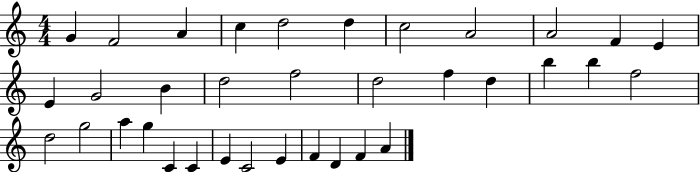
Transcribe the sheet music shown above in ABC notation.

X:1
T:
M:4/4
L:1/8
K:C
G2 F4 A2 | c2 d4 d2 | c4 A4 | A4 F2 E2 |
E2 G4 B2 | d4 f4 | d4 f2 d2 | b2 b2 f4 |
d4 g4 | a2 g2 C2 C2 | E2 C4 E2 | F2 D2 F2 A2 |]